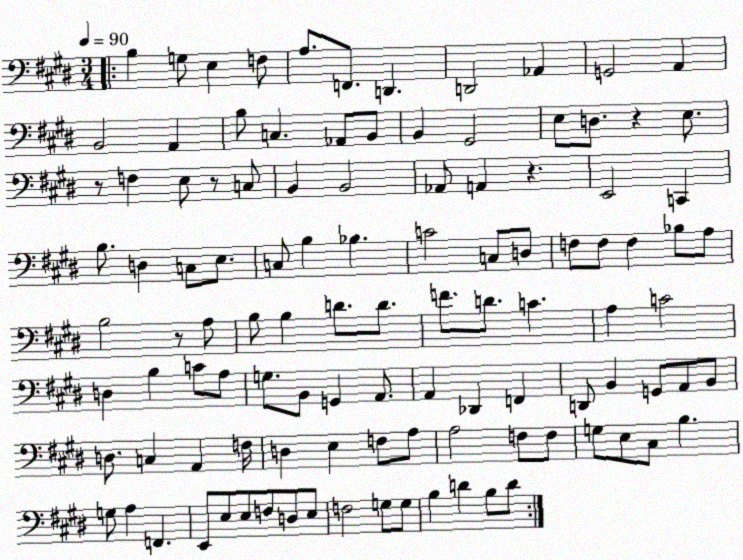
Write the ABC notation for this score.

X:1
T:
M:3/4
L:1/8
Q:1/4=90
K:E clef=bass
|: B,2 =G, E,2 =F, | A,3/2 =F,,3/2 =D,,3 | =D,,4 _A,,2 | =G,,4 A,,2 |
B,,4 A,,2 | B, =C,3 _A,, B,, | B,,2 G,,4 | E, =D,3/2 z2 E,3/2 |
z =F,2 E, z =C, | B,,2 B,,4 | _A,, =A,,2 z3 | E,,4 =C,,2 |
B,3/2 =D,2 =C, E,3/2 | =C, B,2 _B,3 | =C4 =C, =D, | =F, =F, =F,2 _B, A, |
B,4 z A, | B, B,2 =D3/2 =D3/2 | =F3/2 =D3/2 =C3 | A,2 =C4 |
=D,2 B,2 =C A, | =G,3/2 B,, =G,,2 A,,3/2 | A,,2 _D,,2 =F,,2 | =D,, B,,2 =G,, A,, B,, |
=D,3/2 =C,2 A,,2 =F,/2 | =D,2 E,2 =F, A, | A,4 =F, =F, | =G, E, C, B,3 |
=G, A,2 =F,,3 | E,, E, E, =F, =D, E, | =F,4 =G, =G, | B,2 =D2 B, =D :|